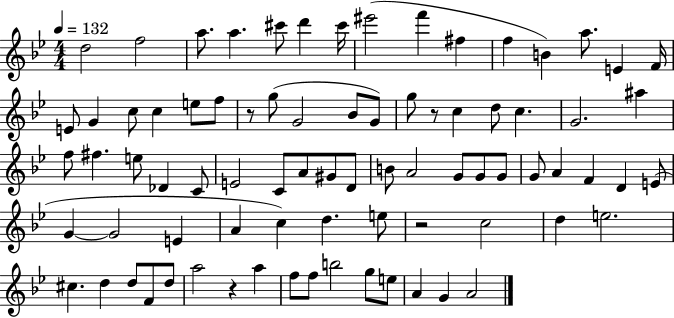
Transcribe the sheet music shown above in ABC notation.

X:1
T:
M:4/4
L:1/8
Q:1/4=132
K:Bb
d4 f4 | a3/2 a3 ^c' d'2 ^c'/2 | (^e'4 f'2 ^f2 | f2 =B2) a3/2 =E2 F/2 |
=E G2 c c2 =e f | z (g G4 B G) | g z c2 d c3 | G6 ^a2 |
f ^f3 =e _D2 C | =E4 C A ^G D | =B A4 G G G | G A2 F2 D2 (=E |
G2- G4 =E2 | A2 c2) d3 =e | z4 c4 | d2 =e6 |
^c3 d2 d F d | a4 z2 a2 | f f =b4 g =e | A2 G2 A4 |]